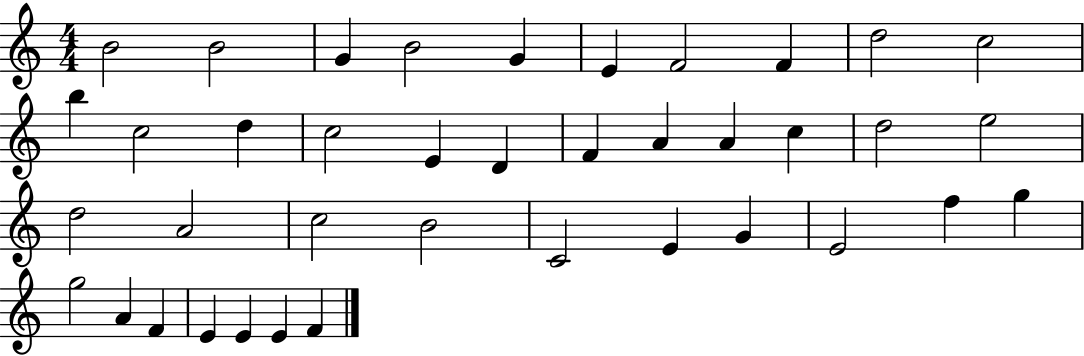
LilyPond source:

{
  \clef treble
  \numericTimeSignature
  \time 4/4
  \key c \major
  b'2 b'2 | g'4 b'2 g'4 | e'4 f'2 f'4 | d''2 c''2 | \break b''4 c''2 d''4 | c''2 e'4 d'4 | f'4 a'4 a'4 c''4 | d''2 e''2 | \break d''2 a'2 | c''2 b'2 | c'2 e'4 g'4 | e'2 f''4 g''4 | \break g''2 a'4 f'4 | e'4 e'4 e'4 f'4 | \bar "|."
}